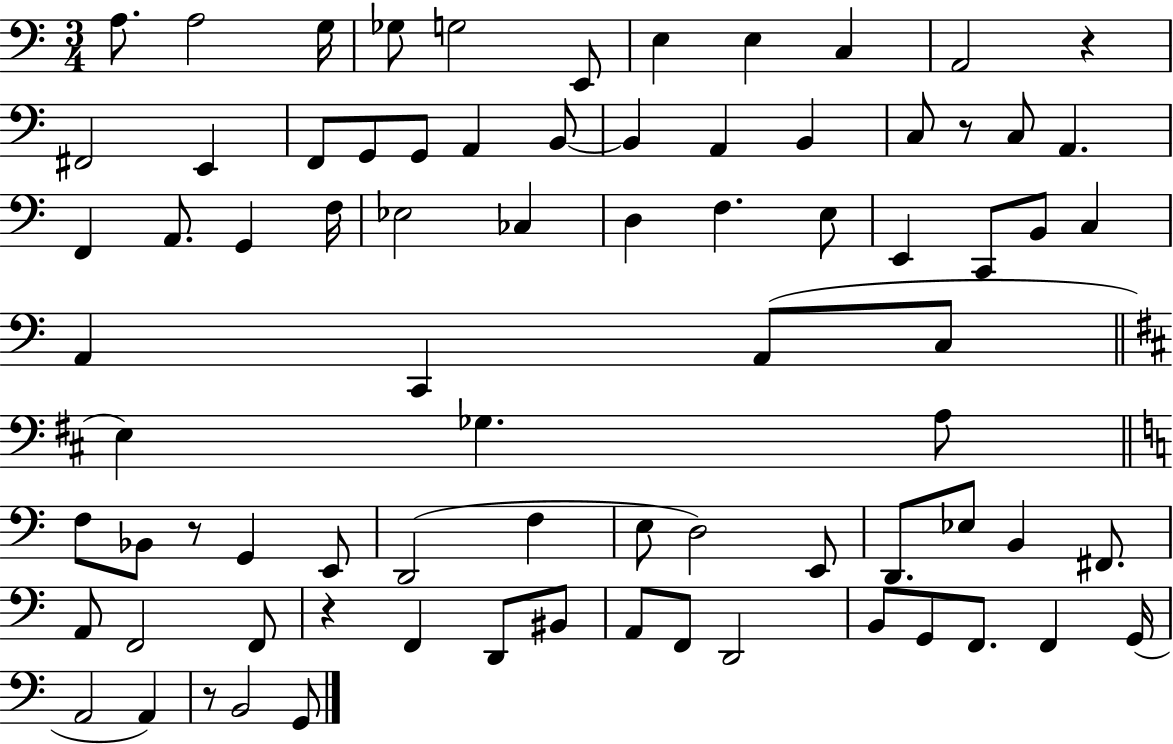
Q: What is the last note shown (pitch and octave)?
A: G2